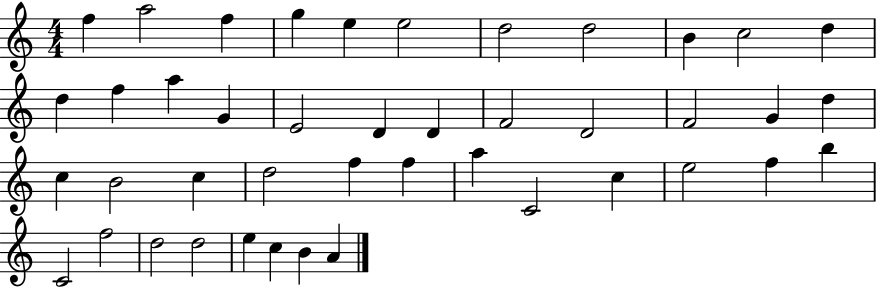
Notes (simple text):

F5/q A5/h F5/q G5/q E5/q E5/h D5/h D5/h B4/q C5/h D5/q D5/q F5/q A5/q G4/q E4/h D4/q D4/q F4/h D4/h F4/h G4/q D5/q C5/q B4/h C5/q D5/h F5/q F5/q A5/q C4/h C5/q E5/h F5/q B5/q C4/h F5/h D5/h D5/h E5/q C5/q B4/q A4/q